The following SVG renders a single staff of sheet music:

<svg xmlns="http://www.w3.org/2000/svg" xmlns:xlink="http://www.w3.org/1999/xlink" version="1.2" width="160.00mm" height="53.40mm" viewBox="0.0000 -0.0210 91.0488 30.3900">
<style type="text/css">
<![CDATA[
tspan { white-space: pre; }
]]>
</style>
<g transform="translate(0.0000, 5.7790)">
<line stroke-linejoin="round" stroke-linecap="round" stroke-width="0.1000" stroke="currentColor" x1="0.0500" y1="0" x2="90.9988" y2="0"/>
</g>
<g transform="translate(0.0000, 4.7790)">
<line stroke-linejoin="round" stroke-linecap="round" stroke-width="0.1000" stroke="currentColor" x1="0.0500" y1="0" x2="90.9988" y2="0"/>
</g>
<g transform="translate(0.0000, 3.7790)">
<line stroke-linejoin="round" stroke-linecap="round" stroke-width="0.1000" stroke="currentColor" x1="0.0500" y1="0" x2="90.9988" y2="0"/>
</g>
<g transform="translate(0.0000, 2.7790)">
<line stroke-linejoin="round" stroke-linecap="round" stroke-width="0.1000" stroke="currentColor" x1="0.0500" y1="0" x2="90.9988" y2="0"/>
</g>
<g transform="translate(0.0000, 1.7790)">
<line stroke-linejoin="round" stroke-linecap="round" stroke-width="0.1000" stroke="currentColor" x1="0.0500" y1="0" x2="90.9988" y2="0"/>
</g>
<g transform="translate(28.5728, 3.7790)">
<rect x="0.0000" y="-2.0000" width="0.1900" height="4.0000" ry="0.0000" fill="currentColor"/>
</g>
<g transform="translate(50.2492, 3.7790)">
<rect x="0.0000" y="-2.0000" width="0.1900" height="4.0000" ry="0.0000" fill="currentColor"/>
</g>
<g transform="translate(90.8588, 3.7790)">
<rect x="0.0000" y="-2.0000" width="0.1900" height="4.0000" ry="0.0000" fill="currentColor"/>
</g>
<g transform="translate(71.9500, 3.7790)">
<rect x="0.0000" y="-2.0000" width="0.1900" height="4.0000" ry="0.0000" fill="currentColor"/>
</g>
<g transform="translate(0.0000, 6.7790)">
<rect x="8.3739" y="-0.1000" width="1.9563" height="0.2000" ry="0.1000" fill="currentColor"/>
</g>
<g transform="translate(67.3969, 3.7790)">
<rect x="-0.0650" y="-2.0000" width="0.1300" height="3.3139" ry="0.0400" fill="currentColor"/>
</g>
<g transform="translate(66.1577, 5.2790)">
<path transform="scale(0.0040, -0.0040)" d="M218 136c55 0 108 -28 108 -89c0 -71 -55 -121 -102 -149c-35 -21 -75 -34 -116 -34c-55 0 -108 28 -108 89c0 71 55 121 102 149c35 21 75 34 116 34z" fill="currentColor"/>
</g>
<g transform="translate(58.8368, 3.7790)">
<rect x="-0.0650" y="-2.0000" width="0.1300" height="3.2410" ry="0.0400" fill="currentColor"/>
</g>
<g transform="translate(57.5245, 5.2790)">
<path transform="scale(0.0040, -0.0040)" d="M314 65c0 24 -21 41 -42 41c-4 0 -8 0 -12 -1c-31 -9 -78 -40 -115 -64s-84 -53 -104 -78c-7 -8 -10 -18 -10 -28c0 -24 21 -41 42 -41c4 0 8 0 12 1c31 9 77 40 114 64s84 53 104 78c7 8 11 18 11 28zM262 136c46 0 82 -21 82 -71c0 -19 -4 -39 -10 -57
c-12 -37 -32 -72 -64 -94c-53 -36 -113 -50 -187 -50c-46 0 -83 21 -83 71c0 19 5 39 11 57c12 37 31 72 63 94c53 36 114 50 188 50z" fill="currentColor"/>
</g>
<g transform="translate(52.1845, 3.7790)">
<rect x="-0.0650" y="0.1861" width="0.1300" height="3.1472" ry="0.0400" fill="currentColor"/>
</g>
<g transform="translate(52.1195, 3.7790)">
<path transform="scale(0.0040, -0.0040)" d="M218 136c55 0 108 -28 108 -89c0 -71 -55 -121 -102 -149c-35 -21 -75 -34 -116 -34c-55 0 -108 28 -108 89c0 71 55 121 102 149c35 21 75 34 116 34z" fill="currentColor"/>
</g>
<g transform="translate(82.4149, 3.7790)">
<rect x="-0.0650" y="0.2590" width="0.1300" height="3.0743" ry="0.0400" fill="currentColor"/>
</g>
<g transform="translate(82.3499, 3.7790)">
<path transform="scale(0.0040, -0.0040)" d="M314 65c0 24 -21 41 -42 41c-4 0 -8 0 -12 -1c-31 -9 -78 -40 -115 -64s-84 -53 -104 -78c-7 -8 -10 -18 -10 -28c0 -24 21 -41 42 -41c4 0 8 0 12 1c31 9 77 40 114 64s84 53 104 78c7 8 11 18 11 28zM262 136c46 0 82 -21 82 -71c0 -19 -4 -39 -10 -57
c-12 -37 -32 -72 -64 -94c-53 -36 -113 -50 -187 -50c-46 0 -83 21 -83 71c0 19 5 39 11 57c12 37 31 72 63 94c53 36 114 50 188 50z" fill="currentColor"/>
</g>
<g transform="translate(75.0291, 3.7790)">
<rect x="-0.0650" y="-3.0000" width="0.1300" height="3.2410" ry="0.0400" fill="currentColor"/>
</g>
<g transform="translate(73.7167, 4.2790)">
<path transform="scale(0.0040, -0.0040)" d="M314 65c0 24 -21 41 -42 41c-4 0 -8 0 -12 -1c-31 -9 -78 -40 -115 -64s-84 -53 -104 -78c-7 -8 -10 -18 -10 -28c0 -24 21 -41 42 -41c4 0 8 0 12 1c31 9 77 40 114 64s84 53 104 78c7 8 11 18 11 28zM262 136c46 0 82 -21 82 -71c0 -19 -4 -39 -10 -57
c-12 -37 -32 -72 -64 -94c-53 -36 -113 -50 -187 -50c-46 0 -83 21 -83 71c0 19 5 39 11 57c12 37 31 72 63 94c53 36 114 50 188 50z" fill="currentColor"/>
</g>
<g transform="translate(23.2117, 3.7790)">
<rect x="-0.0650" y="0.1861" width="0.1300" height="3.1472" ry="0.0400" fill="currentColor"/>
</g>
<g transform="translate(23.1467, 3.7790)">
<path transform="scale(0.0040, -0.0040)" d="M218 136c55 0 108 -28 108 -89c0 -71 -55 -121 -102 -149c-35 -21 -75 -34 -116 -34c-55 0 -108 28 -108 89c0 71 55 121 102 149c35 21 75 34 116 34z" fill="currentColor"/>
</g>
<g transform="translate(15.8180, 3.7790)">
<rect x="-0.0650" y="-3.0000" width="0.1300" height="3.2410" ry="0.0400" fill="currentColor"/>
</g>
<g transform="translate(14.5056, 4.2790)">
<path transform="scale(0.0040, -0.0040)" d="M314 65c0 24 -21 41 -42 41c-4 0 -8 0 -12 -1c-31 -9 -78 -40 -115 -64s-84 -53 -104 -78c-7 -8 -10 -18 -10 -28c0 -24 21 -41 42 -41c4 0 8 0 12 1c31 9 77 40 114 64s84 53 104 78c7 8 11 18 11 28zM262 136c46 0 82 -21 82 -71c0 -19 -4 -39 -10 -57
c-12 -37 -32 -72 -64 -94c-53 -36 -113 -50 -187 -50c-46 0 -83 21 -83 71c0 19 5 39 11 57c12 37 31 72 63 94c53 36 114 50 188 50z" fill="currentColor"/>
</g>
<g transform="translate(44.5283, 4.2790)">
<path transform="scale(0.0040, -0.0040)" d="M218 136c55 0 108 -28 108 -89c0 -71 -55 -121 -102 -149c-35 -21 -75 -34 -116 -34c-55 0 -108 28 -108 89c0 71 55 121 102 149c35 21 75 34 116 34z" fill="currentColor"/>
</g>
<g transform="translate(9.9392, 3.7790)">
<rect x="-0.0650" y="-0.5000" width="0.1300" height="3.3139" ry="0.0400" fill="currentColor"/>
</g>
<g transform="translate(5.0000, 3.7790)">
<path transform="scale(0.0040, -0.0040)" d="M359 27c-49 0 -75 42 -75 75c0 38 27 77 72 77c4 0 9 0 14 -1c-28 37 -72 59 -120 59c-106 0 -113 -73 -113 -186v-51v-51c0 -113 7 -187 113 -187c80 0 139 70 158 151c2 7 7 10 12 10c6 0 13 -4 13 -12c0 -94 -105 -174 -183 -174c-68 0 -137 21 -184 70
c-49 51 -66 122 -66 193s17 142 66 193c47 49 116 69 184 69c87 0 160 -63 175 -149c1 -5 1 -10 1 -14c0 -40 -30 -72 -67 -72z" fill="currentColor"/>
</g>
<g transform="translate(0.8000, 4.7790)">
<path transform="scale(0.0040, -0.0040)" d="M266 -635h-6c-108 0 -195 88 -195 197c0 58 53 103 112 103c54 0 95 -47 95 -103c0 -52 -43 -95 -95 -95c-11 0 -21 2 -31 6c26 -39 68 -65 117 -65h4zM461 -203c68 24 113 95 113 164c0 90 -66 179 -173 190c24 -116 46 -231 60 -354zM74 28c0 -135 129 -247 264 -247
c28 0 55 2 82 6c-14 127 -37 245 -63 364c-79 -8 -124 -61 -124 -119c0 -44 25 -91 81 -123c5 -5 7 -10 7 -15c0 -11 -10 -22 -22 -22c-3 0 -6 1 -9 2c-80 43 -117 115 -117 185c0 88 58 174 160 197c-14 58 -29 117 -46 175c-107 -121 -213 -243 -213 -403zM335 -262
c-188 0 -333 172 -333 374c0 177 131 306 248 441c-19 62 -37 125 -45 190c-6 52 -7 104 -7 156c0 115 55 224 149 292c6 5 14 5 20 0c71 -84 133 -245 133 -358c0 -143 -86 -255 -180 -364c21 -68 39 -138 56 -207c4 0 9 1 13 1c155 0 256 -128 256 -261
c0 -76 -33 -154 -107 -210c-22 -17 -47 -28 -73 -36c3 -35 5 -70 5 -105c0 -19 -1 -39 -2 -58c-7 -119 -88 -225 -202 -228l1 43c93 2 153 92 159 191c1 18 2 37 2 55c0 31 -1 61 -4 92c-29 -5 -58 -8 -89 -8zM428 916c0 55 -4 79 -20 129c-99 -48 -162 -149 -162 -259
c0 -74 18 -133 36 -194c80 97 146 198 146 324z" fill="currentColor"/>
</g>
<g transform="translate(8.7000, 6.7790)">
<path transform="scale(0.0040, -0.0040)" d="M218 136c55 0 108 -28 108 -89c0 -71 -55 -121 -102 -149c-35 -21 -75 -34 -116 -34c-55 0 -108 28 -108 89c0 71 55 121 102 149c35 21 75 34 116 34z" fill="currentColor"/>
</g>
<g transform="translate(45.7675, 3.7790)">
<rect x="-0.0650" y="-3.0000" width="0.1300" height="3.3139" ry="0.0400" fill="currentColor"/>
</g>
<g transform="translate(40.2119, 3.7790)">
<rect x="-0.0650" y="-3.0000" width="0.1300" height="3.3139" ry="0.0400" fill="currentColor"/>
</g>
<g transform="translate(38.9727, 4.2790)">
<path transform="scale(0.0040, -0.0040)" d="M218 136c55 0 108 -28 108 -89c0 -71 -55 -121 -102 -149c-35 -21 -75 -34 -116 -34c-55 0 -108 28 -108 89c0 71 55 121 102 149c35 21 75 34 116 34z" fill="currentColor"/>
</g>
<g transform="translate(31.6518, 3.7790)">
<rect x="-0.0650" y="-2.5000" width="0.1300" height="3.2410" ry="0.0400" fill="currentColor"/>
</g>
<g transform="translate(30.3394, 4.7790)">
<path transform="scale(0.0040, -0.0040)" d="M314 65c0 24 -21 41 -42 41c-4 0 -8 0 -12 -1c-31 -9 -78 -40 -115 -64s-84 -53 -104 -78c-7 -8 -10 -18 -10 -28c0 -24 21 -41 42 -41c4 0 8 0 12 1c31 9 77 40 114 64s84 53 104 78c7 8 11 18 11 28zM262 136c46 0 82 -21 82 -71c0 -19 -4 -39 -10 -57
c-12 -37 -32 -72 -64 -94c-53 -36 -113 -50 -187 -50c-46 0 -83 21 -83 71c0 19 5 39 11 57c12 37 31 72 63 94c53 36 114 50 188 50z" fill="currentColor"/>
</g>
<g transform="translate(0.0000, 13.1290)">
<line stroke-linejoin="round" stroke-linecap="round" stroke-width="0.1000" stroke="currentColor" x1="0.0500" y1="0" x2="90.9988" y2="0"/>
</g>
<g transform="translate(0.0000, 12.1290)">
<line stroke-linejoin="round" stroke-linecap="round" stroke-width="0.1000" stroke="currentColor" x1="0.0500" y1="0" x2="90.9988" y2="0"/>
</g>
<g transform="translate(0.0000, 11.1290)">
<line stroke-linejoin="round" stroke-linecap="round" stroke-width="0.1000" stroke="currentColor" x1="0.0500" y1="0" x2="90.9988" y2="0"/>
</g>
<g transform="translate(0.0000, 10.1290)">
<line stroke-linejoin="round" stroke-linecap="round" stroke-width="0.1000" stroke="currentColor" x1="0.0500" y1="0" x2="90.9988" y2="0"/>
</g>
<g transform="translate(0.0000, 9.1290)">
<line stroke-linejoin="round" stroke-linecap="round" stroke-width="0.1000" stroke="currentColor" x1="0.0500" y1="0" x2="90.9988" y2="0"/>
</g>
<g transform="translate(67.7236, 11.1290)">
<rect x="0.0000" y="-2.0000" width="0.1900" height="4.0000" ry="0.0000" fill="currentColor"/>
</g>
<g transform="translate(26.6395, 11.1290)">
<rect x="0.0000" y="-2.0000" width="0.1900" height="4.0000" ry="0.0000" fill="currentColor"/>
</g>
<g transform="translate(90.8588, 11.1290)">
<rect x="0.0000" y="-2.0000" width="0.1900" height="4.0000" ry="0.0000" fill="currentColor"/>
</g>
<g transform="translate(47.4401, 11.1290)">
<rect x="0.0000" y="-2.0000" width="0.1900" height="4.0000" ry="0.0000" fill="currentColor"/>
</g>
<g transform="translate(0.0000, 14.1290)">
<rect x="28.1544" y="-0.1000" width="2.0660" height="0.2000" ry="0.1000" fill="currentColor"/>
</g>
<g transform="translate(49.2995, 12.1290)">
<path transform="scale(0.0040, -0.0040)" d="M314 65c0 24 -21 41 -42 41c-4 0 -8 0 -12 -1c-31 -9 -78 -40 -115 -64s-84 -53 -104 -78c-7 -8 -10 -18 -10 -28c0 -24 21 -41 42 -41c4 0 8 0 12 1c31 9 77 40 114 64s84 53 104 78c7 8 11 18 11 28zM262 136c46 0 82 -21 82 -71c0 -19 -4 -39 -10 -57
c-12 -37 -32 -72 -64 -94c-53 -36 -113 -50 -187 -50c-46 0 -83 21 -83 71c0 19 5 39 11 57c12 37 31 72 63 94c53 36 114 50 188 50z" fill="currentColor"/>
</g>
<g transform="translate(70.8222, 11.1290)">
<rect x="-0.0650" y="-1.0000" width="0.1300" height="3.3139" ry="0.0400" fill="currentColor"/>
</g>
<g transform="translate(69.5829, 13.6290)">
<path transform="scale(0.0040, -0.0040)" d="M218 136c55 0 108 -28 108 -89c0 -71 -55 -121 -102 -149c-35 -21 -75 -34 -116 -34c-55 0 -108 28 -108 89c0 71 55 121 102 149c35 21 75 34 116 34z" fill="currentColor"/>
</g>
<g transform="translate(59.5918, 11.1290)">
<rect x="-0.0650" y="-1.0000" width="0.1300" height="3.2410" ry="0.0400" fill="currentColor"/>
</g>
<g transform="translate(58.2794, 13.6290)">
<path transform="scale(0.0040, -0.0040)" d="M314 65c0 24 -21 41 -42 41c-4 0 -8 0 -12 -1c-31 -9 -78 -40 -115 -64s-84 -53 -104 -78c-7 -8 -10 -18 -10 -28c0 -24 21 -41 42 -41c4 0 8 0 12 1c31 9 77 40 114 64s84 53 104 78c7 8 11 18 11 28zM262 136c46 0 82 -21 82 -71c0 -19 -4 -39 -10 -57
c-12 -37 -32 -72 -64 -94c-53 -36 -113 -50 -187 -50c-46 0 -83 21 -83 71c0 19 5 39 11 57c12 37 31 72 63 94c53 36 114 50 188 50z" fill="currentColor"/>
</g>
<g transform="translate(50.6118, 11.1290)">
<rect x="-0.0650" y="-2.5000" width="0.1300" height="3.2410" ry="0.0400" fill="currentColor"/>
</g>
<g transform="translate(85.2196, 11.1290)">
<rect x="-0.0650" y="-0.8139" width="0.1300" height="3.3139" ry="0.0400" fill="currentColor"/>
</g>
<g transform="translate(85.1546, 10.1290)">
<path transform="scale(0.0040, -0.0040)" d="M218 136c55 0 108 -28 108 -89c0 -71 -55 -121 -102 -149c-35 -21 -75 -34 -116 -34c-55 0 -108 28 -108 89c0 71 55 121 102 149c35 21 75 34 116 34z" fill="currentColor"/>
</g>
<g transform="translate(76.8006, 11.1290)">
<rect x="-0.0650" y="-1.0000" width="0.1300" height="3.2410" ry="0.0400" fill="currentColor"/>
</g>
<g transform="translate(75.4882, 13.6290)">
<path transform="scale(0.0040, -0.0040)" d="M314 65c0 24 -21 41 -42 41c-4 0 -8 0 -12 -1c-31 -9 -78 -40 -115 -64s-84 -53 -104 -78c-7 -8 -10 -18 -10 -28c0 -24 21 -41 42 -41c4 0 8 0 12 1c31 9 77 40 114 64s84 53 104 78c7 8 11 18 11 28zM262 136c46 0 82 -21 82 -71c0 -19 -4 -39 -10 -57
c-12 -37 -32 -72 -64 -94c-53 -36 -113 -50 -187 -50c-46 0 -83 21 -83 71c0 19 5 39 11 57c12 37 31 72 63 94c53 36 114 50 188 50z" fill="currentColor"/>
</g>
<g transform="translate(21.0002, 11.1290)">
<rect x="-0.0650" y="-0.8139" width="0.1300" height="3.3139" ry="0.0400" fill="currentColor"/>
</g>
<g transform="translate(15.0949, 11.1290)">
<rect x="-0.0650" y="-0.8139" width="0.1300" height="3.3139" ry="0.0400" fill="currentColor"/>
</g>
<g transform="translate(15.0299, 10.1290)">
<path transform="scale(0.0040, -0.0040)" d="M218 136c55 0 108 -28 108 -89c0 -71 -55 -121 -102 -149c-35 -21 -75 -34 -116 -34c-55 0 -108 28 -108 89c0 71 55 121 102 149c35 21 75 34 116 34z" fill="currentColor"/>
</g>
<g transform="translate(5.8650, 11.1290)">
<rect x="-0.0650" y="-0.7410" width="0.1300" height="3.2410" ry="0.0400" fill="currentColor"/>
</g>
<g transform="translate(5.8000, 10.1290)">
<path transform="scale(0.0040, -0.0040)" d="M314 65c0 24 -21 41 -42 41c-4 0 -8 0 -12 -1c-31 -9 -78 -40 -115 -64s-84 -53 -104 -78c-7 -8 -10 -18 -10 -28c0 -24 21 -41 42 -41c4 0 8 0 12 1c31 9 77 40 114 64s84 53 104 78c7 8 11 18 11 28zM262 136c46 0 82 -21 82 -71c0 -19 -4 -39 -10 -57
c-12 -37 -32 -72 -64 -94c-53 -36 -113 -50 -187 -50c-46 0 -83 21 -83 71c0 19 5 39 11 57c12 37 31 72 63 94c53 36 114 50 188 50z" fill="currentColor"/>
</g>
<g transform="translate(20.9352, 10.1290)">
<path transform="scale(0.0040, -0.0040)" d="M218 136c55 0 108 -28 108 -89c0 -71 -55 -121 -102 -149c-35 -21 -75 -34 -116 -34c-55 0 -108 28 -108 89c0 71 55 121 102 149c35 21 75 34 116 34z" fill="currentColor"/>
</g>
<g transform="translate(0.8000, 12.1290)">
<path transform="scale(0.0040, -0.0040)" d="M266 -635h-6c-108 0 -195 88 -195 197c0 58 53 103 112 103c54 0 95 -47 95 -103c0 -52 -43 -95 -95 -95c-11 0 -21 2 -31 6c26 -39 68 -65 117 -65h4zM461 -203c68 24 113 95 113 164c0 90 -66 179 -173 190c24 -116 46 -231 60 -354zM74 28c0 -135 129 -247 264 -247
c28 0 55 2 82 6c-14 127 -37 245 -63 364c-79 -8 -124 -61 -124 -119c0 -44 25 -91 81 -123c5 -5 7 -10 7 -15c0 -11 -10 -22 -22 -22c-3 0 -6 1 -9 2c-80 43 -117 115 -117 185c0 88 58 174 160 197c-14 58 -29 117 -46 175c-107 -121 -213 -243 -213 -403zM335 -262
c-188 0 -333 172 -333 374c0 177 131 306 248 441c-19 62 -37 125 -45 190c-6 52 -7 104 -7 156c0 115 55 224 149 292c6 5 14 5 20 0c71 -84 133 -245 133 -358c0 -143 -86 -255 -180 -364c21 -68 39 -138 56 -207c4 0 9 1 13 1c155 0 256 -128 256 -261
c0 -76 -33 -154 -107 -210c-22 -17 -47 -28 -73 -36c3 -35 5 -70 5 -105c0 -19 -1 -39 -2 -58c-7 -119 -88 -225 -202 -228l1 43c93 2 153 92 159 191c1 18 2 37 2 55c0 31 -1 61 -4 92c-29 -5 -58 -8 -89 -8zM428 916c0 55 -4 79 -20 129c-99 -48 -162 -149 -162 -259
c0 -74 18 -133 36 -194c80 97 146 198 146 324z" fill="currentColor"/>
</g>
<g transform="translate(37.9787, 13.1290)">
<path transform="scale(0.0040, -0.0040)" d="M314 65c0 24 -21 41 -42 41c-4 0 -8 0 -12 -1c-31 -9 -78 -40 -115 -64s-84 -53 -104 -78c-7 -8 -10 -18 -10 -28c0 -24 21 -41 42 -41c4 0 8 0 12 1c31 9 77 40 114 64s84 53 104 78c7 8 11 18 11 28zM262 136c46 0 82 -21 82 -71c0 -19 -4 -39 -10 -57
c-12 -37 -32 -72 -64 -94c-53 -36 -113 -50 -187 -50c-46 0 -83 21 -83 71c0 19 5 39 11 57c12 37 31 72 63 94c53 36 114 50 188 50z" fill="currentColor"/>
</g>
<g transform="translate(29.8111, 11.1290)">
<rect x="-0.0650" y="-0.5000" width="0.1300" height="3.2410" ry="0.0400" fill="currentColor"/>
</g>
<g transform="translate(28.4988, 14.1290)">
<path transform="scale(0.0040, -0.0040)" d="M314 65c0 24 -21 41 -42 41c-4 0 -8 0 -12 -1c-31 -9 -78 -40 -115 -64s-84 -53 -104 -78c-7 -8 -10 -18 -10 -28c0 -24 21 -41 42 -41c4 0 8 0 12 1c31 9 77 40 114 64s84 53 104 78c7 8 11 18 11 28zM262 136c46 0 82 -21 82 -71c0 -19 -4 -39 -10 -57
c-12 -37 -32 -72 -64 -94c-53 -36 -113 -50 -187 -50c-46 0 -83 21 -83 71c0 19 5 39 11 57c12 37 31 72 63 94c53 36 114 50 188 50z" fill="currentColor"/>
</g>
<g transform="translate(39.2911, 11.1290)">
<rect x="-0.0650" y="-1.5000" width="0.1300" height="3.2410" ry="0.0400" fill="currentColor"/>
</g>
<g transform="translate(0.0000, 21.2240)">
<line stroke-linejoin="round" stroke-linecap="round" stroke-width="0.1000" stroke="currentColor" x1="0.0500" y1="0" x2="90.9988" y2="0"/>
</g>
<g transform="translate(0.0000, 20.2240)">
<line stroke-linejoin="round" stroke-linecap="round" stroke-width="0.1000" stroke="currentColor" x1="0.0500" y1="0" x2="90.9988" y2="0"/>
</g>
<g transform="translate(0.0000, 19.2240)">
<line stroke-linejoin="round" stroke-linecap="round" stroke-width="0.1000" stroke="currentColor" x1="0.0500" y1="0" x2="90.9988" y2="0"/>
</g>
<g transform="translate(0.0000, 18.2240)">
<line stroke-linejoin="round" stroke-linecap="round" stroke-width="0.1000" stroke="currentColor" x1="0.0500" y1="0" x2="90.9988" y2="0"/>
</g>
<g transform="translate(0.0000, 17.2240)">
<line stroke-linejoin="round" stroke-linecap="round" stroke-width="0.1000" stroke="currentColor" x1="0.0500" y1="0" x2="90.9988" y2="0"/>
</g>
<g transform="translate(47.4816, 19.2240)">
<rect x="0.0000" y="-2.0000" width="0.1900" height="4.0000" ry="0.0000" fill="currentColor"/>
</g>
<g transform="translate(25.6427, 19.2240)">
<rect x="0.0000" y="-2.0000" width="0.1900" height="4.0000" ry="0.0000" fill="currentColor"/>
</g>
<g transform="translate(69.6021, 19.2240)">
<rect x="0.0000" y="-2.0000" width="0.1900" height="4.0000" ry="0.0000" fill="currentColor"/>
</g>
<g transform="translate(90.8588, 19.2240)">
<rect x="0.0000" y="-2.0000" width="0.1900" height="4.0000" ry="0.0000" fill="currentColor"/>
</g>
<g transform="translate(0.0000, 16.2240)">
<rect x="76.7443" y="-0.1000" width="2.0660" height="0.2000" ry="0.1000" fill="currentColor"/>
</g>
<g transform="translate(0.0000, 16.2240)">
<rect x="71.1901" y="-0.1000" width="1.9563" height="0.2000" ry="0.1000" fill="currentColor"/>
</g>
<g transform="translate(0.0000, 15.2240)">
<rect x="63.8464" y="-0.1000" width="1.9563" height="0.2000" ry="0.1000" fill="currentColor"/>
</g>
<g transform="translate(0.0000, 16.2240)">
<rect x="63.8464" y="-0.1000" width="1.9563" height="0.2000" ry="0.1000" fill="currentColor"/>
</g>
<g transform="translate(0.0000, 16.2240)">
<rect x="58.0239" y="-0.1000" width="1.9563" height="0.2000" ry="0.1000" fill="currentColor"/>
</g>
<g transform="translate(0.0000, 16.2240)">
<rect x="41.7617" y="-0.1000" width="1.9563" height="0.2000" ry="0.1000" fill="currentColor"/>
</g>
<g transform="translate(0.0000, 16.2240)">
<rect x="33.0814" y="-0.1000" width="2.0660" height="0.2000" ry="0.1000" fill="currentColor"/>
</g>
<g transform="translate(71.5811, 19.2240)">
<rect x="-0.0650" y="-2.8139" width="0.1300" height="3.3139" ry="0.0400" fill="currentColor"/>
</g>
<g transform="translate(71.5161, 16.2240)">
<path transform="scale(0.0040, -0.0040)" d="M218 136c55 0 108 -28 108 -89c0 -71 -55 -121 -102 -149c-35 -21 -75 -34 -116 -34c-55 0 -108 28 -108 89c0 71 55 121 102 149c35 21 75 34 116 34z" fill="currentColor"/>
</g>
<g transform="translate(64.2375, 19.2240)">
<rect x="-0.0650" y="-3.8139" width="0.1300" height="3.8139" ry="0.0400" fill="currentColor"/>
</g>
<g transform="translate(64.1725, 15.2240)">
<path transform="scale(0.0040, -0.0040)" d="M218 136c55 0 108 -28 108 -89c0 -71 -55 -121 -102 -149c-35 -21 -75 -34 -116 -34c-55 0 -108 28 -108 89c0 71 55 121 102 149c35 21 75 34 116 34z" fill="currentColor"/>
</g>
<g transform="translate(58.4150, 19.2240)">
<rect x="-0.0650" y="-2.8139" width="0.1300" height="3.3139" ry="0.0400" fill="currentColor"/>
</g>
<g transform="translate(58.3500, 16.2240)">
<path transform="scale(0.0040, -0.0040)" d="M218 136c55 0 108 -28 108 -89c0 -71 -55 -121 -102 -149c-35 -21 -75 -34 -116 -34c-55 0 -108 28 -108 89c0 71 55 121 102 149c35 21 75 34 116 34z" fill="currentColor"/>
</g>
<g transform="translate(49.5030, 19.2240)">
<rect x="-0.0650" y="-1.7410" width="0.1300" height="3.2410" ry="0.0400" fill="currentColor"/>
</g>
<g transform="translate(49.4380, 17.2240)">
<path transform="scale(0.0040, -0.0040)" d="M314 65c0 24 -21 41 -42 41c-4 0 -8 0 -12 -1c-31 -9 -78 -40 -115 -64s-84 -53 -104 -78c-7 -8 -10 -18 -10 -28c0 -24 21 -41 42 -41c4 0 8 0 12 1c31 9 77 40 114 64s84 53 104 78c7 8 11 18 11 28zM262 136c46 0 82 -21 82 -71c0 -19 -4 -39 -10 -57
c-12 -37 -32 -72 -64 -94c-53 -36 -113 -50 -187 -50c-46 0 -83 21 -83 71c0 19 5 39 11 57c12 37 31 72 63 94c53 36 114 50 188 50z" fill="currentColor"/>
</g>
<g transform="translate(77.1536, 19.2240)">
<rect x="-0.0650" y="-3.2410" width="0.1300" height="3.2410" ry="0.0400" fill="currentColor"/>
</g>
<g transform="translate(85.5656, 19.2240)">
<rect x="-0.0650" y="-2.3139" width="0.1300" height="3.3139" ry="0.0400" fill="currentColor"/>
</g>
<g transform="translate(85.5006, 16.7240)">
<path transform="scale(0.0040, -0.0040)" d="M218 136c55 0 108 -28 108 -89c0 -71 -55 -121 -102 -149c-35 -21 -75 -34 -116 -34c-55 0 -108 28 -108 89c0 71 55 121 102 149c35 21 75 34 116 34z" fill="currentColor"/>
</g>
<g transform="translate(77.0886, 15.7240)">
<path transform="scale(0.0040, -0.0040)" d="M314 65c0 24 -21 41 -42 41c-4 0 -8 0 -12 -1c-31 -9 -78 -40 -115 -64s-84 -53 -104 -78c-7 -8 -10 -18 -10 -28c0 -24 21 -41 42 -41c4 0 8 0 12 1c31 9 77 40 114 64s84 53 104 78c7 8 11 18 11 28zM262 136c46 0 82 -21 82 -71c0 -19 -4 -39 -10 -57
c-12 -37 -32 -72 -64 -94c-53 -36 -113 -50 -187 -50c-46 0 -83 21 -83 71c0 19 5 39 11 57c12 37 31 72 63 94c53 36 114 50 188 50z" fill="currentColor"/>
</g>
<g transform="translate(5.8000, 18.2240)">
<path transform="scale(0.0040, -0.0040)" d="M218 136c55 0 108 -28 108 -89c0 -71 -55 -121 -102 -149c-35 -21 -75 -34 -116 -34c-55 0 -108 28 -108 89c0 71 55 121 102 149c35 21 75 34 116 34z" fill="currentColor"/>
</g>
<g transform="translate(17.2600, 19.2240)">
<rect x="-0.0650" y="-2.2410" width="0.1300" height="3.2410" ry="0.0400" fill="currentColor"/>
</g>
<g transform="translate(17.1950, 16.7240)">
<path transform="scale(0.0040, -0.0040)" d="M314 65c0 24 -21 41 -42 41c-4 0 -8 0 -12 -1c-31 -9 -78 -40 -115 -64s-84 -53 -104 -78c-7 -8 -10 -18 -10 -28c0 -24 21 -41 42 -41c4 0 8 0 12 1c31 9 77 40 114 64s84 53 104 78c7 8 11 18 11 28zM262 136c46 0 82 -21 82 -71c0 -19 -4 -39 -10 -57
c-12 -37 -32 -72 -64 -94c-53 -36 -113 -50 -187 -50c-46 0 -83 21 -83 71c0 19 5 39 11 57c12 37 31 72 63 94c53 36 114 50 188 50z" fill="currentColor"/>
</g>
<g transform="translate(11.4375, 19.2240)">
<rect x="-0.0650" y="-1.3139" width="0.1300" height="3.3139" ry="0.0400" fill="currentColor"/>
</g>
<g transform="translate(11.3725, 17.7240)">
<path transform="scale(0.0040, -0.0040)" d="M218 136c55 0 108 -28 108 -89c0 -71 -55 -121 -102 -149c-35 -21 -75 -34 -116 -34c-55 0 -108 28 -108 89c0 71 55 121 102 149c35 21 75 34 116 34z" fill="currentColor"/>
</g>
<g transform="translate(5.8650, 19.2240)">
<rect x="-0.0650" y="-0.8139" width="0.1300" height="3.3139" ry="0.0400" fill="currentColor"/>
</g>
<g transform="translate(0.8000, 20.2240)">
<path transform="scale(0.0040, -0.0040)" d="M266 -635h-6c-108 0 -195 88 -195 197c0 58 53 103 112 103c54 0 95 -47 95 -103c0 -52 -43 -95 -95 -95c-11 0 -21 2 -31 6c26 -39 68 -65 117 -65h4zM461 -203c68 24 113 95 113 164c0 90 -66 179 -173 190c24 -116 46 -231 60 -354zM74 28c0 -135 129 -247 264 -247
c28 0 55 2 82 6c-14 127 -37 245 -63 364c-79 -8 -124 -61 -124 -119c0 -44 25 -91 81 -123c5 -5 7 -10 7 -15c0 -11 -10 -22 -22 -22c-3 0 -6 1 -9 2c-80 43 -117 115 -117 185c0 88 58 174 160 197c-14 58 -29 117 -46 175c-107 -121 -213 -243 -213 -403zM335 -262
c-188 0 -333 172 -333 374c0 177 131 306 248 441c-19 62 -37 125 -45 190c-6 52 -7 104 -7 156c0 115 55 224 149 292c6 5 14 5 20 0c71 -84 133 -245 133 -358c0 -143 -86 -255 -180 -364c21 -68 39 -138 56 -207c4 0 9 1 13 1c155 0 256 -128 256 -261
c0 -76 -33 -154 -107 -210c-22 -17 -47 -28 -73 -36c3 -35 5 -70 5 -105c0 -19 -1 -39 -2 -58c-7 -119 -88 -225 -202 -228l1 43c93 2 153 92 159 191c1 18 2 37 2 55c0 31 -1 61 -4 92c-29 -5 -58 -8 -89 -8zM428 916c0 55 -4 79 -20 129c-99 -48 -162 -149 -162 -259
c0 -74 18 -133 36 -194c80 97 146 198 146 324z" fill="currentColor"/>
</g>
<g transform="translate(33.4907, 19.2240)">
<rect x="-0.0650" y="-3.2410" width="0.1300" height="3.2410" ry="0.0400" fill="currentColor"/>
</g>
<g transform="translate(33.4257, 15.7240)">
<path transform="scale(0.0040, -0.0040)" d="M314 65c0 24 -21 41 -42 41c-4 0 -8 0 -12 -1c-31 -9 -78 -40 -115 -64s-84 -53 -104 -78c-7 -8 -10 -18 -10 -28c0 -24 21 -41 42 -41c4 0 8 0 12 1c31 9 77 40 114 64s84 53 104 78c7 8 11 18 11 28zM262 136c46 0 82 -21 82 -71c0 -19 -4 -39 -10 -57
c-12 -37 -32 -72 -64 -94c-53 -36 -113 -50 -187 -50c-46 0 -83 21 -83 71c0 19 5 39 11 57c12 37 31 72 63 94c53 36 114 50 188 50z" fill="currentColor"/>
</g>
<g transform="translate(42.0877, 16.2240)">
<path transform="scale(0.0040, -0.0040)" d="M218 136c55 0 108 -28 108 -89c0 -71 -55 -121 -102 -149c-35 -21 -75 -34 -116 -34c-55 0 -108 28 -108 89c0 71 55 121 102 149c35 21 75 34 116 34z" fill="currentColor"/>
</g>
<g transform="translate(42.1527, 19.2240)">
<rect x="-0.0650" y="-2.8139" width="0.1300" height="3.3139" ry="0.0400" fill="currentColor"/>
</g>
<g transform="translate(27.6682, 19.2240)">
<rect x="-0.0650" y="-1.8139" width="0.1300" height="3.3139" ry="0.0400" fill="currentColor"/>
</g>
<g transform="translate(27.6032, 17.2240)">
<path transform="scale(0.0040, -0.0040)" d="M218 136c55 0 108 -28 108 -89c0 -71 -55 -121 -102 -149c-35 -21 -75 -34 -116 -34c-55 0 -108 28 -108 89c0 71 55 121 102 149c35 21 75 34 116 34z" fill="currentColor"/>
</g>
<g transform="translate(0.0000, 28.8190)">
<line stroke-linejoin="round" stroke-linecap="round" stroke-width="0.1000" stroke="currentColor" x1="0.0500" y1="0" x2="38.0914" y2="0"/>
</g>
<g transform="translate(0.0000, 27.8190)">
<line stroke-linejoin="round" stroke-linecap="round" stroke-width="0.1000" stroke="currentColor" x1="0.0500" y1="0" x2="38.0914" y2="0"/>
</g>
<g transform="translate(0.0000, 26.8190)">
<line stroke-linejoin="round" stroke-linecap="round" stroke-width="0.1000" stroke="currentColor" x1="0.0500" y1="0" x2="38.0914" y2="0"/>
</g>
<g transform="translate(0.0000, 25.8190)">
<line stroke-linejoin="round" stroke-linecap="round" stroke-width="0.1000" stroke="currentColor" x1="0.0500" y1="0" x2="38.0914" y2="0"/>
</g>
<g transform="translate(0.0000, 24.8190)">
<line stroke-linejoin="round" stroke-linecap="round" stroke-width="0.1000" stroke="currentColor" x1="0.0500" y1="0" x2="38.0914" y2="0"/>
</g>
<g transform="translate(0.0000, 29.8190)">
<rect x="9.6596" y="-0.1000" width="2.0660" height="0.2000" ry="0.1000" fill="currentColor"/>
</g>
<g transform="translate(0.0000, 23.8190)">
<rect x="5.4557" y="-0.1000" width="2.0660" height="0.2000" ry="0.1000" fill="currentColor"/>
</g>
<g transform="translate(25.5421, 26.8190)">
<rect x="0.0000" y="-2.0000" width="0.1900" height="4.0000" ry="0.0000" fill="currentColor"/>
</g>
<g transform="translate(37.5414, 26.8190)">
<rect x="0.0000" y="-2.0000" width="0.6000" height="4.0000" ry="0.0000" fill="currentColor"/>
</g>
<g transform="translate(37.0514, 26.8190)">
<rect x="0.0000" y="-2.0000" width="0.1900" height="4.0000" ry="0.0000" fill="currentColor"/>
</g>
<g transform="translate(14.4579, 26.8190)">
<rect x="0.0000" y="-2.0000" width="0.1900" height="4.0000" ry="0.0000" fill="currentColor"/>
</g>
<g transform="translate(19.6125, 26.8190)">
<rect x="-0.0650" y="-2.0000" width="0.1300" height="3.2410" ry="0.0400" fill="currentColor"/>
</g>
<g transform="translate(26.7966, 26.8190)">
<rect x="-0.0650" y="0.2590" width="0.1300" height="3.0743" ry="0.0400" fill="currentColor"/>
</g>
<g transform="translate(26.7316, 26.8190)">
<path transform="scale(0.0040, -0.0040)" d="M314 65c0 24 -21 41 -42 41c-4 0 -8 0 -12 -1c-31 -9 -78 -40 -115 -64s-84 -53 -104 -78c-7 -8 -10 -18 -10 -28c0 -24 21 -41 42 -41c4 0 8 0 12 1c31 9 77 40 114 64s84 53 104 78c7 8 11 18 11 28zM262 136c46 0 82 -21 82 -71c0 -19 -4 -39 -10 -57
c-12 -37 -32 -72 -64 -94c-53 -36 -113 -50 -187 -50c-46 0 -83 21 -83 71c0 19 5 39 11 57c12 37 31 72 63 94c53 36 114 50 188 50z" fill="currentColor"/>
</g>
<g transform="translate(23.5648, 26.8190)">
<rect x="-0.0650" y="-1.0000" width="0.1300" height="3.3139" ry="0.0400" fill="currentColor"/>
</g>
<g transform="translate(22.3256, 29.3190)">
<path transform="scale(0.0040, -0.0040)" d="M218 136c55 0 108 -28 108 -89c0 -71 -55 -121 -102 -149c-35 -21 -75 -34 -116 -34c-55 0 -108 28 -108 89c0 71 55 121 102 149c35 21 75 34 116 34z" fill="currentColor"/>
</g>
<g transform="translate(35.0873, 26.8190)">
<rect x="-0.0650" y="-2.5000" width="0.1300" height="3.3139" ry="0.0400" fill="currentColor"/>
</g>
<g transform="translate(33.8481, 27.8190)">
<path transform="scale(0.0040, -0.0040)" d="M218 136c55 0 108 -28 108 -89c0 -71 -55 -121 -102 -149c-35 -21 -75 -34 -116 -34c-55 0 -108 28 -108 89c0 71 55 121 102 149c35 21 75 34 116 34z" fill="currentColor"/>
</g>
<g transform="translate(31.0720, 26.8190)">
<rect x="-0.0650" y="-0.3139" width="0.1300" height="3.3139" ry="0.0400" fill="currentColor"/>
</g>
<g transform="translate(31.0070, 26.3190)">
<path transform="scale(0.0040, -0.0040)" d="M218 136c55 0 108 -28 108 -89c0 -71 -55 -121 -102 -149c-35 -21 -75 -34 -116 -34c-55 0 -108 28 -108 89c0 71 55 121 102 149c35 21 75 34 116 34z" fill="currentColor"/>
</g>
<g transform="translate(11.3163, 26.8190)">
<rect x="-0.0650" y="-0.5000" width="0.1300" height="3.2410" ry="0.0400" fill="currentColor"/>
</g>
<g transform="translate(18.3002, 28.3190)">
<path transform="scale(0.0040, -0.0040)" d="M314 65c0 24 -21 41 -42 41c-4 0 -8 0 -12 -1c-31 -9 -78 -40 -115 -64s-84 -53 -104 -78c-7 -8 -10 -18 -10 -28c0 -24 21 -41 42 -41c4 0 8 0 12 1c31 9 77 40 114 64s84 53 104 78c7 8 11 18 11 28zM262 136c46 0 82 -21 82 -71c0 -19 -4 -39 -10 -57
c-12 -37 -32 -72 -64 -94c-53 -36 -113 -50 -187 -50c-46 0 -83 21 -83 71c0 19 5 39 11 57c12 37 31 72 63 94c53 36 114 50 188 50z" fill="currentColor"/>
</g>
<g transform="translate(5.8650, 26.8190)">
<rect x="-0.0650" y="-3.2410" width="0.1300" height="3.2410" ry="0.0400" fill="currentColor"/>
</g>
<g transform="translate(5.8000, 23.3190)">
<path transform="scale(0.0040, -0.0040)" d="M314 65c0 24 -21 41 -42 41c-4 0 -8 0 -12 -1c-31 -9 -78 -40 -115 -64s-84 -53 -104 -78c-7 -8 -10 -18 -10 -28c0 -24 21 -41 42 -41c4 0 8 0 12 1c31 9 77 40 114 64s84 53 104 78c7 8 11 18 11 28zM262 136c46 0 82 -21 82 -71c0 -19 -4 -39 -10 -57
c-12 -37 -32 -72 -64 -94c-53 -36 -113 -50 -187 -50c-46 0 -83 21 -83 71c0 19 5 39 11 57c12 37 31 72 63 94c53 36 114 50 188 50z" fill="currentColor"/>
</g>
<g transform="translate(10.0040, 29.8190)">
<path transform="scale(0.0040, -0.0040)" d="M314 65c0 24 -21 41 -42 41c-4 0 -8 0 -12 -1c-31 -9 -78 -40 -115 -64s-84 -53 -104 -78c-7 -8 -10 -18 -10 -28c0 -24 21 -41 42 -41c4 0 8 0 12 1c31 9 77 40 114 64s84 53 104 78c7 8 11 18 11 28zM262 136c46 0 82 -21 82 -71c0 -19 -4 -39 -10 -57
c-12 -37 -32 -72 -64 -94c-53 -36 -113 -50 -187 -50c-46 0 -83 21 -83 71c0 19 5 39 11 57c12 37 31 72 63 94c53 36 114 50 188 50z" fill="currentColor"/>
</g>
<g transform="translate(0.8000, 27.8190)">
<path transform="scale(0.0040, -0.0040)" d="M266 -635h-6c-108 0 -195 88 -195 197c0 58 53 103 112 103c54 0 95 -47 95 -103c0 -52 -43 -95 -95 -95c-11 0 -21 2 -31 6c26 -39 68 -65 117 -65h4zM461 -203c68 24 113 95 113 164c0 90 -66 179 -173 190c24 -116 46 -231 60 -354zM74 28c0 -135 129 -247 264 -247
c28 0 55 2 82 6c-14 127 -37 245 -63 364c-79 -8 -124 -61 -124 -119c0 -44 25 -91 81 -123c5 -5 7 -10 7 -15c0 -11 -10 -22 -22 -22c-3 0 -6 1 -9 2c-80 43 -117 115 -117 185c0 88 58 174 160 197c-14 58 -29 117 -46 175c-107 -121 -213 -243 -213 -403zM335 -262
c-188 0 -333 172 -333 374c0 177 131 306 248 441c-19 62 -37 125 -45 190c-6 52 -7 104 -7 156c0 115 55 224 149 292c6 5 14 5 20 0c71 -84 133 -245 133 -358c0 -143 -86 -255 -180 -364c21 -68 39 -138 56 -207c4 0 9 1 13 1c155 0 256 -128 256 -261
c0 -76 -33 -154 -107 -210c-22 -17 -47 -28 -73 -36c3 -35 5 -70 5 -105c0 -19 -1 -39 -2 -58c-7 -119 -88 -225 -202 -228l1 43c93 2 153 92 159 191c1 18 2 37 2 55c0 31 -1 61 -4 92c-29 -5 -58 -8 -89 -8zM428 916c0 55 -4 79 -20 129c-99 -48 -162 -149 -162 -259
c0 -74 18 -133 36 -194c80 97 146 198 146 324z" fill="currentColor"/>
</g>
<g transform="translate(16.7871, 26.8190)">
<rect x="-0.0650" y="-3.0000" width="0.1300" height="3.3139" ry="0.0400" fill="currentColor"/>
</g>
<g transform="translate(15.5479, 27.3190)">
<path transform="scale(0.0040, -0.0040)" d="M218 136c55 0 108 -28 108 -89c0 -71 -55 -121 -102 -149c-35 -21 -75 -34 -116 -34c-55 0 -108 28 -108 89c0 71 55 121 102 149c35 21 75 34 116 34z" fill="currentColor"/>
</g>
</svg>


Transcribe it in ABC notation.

X:1
T:
M:C
L:1/8
K:C
C2 A4 B2 | G4 A2 A2 | B2 F4 F2 | A4 B4 |
d4 d2 d2 | C4 E4 | G4 D4 | D2 D4 d2 |
d2 e2 g4 | f2 b4 a2 | f4 a2 c'2 | a2 b4 g2 |
b4 C4 | A2 F4 D2 | B4 c2 G2 |]